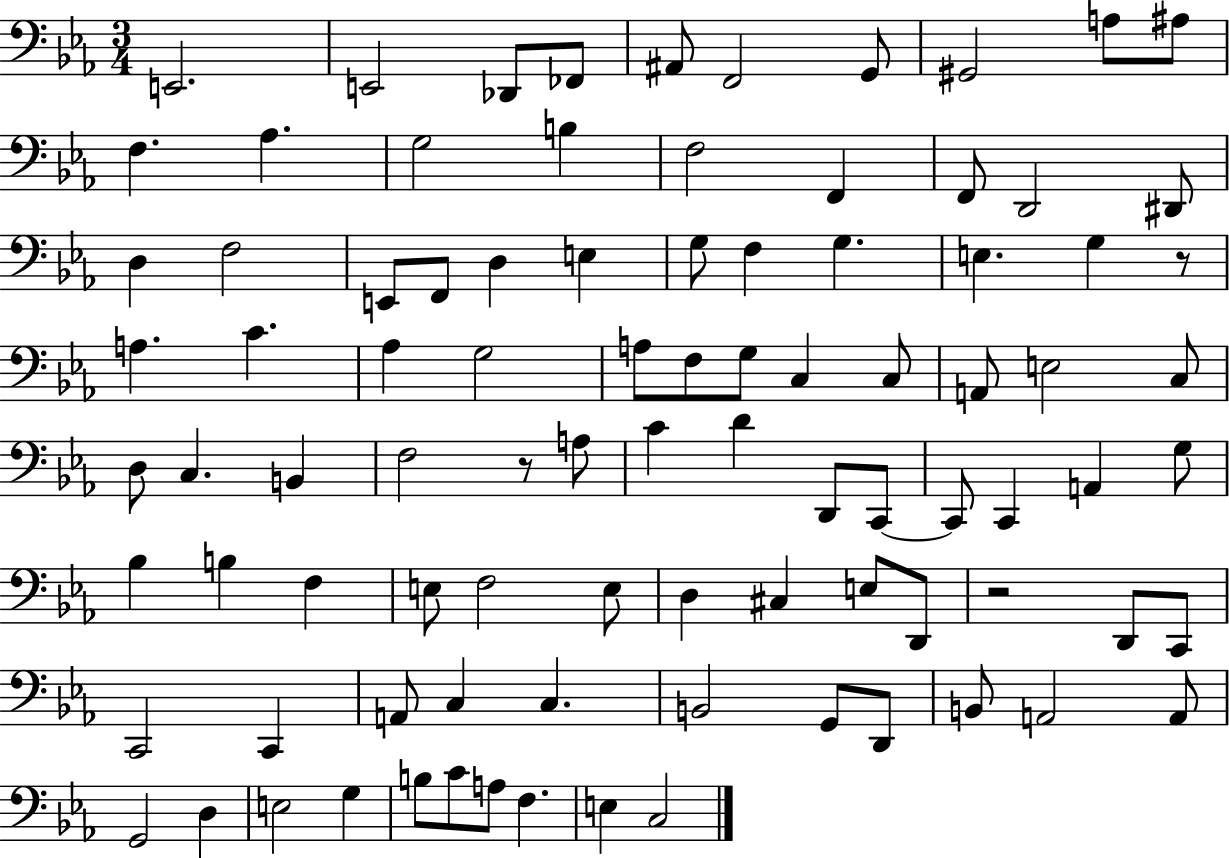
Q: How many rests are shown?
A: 3